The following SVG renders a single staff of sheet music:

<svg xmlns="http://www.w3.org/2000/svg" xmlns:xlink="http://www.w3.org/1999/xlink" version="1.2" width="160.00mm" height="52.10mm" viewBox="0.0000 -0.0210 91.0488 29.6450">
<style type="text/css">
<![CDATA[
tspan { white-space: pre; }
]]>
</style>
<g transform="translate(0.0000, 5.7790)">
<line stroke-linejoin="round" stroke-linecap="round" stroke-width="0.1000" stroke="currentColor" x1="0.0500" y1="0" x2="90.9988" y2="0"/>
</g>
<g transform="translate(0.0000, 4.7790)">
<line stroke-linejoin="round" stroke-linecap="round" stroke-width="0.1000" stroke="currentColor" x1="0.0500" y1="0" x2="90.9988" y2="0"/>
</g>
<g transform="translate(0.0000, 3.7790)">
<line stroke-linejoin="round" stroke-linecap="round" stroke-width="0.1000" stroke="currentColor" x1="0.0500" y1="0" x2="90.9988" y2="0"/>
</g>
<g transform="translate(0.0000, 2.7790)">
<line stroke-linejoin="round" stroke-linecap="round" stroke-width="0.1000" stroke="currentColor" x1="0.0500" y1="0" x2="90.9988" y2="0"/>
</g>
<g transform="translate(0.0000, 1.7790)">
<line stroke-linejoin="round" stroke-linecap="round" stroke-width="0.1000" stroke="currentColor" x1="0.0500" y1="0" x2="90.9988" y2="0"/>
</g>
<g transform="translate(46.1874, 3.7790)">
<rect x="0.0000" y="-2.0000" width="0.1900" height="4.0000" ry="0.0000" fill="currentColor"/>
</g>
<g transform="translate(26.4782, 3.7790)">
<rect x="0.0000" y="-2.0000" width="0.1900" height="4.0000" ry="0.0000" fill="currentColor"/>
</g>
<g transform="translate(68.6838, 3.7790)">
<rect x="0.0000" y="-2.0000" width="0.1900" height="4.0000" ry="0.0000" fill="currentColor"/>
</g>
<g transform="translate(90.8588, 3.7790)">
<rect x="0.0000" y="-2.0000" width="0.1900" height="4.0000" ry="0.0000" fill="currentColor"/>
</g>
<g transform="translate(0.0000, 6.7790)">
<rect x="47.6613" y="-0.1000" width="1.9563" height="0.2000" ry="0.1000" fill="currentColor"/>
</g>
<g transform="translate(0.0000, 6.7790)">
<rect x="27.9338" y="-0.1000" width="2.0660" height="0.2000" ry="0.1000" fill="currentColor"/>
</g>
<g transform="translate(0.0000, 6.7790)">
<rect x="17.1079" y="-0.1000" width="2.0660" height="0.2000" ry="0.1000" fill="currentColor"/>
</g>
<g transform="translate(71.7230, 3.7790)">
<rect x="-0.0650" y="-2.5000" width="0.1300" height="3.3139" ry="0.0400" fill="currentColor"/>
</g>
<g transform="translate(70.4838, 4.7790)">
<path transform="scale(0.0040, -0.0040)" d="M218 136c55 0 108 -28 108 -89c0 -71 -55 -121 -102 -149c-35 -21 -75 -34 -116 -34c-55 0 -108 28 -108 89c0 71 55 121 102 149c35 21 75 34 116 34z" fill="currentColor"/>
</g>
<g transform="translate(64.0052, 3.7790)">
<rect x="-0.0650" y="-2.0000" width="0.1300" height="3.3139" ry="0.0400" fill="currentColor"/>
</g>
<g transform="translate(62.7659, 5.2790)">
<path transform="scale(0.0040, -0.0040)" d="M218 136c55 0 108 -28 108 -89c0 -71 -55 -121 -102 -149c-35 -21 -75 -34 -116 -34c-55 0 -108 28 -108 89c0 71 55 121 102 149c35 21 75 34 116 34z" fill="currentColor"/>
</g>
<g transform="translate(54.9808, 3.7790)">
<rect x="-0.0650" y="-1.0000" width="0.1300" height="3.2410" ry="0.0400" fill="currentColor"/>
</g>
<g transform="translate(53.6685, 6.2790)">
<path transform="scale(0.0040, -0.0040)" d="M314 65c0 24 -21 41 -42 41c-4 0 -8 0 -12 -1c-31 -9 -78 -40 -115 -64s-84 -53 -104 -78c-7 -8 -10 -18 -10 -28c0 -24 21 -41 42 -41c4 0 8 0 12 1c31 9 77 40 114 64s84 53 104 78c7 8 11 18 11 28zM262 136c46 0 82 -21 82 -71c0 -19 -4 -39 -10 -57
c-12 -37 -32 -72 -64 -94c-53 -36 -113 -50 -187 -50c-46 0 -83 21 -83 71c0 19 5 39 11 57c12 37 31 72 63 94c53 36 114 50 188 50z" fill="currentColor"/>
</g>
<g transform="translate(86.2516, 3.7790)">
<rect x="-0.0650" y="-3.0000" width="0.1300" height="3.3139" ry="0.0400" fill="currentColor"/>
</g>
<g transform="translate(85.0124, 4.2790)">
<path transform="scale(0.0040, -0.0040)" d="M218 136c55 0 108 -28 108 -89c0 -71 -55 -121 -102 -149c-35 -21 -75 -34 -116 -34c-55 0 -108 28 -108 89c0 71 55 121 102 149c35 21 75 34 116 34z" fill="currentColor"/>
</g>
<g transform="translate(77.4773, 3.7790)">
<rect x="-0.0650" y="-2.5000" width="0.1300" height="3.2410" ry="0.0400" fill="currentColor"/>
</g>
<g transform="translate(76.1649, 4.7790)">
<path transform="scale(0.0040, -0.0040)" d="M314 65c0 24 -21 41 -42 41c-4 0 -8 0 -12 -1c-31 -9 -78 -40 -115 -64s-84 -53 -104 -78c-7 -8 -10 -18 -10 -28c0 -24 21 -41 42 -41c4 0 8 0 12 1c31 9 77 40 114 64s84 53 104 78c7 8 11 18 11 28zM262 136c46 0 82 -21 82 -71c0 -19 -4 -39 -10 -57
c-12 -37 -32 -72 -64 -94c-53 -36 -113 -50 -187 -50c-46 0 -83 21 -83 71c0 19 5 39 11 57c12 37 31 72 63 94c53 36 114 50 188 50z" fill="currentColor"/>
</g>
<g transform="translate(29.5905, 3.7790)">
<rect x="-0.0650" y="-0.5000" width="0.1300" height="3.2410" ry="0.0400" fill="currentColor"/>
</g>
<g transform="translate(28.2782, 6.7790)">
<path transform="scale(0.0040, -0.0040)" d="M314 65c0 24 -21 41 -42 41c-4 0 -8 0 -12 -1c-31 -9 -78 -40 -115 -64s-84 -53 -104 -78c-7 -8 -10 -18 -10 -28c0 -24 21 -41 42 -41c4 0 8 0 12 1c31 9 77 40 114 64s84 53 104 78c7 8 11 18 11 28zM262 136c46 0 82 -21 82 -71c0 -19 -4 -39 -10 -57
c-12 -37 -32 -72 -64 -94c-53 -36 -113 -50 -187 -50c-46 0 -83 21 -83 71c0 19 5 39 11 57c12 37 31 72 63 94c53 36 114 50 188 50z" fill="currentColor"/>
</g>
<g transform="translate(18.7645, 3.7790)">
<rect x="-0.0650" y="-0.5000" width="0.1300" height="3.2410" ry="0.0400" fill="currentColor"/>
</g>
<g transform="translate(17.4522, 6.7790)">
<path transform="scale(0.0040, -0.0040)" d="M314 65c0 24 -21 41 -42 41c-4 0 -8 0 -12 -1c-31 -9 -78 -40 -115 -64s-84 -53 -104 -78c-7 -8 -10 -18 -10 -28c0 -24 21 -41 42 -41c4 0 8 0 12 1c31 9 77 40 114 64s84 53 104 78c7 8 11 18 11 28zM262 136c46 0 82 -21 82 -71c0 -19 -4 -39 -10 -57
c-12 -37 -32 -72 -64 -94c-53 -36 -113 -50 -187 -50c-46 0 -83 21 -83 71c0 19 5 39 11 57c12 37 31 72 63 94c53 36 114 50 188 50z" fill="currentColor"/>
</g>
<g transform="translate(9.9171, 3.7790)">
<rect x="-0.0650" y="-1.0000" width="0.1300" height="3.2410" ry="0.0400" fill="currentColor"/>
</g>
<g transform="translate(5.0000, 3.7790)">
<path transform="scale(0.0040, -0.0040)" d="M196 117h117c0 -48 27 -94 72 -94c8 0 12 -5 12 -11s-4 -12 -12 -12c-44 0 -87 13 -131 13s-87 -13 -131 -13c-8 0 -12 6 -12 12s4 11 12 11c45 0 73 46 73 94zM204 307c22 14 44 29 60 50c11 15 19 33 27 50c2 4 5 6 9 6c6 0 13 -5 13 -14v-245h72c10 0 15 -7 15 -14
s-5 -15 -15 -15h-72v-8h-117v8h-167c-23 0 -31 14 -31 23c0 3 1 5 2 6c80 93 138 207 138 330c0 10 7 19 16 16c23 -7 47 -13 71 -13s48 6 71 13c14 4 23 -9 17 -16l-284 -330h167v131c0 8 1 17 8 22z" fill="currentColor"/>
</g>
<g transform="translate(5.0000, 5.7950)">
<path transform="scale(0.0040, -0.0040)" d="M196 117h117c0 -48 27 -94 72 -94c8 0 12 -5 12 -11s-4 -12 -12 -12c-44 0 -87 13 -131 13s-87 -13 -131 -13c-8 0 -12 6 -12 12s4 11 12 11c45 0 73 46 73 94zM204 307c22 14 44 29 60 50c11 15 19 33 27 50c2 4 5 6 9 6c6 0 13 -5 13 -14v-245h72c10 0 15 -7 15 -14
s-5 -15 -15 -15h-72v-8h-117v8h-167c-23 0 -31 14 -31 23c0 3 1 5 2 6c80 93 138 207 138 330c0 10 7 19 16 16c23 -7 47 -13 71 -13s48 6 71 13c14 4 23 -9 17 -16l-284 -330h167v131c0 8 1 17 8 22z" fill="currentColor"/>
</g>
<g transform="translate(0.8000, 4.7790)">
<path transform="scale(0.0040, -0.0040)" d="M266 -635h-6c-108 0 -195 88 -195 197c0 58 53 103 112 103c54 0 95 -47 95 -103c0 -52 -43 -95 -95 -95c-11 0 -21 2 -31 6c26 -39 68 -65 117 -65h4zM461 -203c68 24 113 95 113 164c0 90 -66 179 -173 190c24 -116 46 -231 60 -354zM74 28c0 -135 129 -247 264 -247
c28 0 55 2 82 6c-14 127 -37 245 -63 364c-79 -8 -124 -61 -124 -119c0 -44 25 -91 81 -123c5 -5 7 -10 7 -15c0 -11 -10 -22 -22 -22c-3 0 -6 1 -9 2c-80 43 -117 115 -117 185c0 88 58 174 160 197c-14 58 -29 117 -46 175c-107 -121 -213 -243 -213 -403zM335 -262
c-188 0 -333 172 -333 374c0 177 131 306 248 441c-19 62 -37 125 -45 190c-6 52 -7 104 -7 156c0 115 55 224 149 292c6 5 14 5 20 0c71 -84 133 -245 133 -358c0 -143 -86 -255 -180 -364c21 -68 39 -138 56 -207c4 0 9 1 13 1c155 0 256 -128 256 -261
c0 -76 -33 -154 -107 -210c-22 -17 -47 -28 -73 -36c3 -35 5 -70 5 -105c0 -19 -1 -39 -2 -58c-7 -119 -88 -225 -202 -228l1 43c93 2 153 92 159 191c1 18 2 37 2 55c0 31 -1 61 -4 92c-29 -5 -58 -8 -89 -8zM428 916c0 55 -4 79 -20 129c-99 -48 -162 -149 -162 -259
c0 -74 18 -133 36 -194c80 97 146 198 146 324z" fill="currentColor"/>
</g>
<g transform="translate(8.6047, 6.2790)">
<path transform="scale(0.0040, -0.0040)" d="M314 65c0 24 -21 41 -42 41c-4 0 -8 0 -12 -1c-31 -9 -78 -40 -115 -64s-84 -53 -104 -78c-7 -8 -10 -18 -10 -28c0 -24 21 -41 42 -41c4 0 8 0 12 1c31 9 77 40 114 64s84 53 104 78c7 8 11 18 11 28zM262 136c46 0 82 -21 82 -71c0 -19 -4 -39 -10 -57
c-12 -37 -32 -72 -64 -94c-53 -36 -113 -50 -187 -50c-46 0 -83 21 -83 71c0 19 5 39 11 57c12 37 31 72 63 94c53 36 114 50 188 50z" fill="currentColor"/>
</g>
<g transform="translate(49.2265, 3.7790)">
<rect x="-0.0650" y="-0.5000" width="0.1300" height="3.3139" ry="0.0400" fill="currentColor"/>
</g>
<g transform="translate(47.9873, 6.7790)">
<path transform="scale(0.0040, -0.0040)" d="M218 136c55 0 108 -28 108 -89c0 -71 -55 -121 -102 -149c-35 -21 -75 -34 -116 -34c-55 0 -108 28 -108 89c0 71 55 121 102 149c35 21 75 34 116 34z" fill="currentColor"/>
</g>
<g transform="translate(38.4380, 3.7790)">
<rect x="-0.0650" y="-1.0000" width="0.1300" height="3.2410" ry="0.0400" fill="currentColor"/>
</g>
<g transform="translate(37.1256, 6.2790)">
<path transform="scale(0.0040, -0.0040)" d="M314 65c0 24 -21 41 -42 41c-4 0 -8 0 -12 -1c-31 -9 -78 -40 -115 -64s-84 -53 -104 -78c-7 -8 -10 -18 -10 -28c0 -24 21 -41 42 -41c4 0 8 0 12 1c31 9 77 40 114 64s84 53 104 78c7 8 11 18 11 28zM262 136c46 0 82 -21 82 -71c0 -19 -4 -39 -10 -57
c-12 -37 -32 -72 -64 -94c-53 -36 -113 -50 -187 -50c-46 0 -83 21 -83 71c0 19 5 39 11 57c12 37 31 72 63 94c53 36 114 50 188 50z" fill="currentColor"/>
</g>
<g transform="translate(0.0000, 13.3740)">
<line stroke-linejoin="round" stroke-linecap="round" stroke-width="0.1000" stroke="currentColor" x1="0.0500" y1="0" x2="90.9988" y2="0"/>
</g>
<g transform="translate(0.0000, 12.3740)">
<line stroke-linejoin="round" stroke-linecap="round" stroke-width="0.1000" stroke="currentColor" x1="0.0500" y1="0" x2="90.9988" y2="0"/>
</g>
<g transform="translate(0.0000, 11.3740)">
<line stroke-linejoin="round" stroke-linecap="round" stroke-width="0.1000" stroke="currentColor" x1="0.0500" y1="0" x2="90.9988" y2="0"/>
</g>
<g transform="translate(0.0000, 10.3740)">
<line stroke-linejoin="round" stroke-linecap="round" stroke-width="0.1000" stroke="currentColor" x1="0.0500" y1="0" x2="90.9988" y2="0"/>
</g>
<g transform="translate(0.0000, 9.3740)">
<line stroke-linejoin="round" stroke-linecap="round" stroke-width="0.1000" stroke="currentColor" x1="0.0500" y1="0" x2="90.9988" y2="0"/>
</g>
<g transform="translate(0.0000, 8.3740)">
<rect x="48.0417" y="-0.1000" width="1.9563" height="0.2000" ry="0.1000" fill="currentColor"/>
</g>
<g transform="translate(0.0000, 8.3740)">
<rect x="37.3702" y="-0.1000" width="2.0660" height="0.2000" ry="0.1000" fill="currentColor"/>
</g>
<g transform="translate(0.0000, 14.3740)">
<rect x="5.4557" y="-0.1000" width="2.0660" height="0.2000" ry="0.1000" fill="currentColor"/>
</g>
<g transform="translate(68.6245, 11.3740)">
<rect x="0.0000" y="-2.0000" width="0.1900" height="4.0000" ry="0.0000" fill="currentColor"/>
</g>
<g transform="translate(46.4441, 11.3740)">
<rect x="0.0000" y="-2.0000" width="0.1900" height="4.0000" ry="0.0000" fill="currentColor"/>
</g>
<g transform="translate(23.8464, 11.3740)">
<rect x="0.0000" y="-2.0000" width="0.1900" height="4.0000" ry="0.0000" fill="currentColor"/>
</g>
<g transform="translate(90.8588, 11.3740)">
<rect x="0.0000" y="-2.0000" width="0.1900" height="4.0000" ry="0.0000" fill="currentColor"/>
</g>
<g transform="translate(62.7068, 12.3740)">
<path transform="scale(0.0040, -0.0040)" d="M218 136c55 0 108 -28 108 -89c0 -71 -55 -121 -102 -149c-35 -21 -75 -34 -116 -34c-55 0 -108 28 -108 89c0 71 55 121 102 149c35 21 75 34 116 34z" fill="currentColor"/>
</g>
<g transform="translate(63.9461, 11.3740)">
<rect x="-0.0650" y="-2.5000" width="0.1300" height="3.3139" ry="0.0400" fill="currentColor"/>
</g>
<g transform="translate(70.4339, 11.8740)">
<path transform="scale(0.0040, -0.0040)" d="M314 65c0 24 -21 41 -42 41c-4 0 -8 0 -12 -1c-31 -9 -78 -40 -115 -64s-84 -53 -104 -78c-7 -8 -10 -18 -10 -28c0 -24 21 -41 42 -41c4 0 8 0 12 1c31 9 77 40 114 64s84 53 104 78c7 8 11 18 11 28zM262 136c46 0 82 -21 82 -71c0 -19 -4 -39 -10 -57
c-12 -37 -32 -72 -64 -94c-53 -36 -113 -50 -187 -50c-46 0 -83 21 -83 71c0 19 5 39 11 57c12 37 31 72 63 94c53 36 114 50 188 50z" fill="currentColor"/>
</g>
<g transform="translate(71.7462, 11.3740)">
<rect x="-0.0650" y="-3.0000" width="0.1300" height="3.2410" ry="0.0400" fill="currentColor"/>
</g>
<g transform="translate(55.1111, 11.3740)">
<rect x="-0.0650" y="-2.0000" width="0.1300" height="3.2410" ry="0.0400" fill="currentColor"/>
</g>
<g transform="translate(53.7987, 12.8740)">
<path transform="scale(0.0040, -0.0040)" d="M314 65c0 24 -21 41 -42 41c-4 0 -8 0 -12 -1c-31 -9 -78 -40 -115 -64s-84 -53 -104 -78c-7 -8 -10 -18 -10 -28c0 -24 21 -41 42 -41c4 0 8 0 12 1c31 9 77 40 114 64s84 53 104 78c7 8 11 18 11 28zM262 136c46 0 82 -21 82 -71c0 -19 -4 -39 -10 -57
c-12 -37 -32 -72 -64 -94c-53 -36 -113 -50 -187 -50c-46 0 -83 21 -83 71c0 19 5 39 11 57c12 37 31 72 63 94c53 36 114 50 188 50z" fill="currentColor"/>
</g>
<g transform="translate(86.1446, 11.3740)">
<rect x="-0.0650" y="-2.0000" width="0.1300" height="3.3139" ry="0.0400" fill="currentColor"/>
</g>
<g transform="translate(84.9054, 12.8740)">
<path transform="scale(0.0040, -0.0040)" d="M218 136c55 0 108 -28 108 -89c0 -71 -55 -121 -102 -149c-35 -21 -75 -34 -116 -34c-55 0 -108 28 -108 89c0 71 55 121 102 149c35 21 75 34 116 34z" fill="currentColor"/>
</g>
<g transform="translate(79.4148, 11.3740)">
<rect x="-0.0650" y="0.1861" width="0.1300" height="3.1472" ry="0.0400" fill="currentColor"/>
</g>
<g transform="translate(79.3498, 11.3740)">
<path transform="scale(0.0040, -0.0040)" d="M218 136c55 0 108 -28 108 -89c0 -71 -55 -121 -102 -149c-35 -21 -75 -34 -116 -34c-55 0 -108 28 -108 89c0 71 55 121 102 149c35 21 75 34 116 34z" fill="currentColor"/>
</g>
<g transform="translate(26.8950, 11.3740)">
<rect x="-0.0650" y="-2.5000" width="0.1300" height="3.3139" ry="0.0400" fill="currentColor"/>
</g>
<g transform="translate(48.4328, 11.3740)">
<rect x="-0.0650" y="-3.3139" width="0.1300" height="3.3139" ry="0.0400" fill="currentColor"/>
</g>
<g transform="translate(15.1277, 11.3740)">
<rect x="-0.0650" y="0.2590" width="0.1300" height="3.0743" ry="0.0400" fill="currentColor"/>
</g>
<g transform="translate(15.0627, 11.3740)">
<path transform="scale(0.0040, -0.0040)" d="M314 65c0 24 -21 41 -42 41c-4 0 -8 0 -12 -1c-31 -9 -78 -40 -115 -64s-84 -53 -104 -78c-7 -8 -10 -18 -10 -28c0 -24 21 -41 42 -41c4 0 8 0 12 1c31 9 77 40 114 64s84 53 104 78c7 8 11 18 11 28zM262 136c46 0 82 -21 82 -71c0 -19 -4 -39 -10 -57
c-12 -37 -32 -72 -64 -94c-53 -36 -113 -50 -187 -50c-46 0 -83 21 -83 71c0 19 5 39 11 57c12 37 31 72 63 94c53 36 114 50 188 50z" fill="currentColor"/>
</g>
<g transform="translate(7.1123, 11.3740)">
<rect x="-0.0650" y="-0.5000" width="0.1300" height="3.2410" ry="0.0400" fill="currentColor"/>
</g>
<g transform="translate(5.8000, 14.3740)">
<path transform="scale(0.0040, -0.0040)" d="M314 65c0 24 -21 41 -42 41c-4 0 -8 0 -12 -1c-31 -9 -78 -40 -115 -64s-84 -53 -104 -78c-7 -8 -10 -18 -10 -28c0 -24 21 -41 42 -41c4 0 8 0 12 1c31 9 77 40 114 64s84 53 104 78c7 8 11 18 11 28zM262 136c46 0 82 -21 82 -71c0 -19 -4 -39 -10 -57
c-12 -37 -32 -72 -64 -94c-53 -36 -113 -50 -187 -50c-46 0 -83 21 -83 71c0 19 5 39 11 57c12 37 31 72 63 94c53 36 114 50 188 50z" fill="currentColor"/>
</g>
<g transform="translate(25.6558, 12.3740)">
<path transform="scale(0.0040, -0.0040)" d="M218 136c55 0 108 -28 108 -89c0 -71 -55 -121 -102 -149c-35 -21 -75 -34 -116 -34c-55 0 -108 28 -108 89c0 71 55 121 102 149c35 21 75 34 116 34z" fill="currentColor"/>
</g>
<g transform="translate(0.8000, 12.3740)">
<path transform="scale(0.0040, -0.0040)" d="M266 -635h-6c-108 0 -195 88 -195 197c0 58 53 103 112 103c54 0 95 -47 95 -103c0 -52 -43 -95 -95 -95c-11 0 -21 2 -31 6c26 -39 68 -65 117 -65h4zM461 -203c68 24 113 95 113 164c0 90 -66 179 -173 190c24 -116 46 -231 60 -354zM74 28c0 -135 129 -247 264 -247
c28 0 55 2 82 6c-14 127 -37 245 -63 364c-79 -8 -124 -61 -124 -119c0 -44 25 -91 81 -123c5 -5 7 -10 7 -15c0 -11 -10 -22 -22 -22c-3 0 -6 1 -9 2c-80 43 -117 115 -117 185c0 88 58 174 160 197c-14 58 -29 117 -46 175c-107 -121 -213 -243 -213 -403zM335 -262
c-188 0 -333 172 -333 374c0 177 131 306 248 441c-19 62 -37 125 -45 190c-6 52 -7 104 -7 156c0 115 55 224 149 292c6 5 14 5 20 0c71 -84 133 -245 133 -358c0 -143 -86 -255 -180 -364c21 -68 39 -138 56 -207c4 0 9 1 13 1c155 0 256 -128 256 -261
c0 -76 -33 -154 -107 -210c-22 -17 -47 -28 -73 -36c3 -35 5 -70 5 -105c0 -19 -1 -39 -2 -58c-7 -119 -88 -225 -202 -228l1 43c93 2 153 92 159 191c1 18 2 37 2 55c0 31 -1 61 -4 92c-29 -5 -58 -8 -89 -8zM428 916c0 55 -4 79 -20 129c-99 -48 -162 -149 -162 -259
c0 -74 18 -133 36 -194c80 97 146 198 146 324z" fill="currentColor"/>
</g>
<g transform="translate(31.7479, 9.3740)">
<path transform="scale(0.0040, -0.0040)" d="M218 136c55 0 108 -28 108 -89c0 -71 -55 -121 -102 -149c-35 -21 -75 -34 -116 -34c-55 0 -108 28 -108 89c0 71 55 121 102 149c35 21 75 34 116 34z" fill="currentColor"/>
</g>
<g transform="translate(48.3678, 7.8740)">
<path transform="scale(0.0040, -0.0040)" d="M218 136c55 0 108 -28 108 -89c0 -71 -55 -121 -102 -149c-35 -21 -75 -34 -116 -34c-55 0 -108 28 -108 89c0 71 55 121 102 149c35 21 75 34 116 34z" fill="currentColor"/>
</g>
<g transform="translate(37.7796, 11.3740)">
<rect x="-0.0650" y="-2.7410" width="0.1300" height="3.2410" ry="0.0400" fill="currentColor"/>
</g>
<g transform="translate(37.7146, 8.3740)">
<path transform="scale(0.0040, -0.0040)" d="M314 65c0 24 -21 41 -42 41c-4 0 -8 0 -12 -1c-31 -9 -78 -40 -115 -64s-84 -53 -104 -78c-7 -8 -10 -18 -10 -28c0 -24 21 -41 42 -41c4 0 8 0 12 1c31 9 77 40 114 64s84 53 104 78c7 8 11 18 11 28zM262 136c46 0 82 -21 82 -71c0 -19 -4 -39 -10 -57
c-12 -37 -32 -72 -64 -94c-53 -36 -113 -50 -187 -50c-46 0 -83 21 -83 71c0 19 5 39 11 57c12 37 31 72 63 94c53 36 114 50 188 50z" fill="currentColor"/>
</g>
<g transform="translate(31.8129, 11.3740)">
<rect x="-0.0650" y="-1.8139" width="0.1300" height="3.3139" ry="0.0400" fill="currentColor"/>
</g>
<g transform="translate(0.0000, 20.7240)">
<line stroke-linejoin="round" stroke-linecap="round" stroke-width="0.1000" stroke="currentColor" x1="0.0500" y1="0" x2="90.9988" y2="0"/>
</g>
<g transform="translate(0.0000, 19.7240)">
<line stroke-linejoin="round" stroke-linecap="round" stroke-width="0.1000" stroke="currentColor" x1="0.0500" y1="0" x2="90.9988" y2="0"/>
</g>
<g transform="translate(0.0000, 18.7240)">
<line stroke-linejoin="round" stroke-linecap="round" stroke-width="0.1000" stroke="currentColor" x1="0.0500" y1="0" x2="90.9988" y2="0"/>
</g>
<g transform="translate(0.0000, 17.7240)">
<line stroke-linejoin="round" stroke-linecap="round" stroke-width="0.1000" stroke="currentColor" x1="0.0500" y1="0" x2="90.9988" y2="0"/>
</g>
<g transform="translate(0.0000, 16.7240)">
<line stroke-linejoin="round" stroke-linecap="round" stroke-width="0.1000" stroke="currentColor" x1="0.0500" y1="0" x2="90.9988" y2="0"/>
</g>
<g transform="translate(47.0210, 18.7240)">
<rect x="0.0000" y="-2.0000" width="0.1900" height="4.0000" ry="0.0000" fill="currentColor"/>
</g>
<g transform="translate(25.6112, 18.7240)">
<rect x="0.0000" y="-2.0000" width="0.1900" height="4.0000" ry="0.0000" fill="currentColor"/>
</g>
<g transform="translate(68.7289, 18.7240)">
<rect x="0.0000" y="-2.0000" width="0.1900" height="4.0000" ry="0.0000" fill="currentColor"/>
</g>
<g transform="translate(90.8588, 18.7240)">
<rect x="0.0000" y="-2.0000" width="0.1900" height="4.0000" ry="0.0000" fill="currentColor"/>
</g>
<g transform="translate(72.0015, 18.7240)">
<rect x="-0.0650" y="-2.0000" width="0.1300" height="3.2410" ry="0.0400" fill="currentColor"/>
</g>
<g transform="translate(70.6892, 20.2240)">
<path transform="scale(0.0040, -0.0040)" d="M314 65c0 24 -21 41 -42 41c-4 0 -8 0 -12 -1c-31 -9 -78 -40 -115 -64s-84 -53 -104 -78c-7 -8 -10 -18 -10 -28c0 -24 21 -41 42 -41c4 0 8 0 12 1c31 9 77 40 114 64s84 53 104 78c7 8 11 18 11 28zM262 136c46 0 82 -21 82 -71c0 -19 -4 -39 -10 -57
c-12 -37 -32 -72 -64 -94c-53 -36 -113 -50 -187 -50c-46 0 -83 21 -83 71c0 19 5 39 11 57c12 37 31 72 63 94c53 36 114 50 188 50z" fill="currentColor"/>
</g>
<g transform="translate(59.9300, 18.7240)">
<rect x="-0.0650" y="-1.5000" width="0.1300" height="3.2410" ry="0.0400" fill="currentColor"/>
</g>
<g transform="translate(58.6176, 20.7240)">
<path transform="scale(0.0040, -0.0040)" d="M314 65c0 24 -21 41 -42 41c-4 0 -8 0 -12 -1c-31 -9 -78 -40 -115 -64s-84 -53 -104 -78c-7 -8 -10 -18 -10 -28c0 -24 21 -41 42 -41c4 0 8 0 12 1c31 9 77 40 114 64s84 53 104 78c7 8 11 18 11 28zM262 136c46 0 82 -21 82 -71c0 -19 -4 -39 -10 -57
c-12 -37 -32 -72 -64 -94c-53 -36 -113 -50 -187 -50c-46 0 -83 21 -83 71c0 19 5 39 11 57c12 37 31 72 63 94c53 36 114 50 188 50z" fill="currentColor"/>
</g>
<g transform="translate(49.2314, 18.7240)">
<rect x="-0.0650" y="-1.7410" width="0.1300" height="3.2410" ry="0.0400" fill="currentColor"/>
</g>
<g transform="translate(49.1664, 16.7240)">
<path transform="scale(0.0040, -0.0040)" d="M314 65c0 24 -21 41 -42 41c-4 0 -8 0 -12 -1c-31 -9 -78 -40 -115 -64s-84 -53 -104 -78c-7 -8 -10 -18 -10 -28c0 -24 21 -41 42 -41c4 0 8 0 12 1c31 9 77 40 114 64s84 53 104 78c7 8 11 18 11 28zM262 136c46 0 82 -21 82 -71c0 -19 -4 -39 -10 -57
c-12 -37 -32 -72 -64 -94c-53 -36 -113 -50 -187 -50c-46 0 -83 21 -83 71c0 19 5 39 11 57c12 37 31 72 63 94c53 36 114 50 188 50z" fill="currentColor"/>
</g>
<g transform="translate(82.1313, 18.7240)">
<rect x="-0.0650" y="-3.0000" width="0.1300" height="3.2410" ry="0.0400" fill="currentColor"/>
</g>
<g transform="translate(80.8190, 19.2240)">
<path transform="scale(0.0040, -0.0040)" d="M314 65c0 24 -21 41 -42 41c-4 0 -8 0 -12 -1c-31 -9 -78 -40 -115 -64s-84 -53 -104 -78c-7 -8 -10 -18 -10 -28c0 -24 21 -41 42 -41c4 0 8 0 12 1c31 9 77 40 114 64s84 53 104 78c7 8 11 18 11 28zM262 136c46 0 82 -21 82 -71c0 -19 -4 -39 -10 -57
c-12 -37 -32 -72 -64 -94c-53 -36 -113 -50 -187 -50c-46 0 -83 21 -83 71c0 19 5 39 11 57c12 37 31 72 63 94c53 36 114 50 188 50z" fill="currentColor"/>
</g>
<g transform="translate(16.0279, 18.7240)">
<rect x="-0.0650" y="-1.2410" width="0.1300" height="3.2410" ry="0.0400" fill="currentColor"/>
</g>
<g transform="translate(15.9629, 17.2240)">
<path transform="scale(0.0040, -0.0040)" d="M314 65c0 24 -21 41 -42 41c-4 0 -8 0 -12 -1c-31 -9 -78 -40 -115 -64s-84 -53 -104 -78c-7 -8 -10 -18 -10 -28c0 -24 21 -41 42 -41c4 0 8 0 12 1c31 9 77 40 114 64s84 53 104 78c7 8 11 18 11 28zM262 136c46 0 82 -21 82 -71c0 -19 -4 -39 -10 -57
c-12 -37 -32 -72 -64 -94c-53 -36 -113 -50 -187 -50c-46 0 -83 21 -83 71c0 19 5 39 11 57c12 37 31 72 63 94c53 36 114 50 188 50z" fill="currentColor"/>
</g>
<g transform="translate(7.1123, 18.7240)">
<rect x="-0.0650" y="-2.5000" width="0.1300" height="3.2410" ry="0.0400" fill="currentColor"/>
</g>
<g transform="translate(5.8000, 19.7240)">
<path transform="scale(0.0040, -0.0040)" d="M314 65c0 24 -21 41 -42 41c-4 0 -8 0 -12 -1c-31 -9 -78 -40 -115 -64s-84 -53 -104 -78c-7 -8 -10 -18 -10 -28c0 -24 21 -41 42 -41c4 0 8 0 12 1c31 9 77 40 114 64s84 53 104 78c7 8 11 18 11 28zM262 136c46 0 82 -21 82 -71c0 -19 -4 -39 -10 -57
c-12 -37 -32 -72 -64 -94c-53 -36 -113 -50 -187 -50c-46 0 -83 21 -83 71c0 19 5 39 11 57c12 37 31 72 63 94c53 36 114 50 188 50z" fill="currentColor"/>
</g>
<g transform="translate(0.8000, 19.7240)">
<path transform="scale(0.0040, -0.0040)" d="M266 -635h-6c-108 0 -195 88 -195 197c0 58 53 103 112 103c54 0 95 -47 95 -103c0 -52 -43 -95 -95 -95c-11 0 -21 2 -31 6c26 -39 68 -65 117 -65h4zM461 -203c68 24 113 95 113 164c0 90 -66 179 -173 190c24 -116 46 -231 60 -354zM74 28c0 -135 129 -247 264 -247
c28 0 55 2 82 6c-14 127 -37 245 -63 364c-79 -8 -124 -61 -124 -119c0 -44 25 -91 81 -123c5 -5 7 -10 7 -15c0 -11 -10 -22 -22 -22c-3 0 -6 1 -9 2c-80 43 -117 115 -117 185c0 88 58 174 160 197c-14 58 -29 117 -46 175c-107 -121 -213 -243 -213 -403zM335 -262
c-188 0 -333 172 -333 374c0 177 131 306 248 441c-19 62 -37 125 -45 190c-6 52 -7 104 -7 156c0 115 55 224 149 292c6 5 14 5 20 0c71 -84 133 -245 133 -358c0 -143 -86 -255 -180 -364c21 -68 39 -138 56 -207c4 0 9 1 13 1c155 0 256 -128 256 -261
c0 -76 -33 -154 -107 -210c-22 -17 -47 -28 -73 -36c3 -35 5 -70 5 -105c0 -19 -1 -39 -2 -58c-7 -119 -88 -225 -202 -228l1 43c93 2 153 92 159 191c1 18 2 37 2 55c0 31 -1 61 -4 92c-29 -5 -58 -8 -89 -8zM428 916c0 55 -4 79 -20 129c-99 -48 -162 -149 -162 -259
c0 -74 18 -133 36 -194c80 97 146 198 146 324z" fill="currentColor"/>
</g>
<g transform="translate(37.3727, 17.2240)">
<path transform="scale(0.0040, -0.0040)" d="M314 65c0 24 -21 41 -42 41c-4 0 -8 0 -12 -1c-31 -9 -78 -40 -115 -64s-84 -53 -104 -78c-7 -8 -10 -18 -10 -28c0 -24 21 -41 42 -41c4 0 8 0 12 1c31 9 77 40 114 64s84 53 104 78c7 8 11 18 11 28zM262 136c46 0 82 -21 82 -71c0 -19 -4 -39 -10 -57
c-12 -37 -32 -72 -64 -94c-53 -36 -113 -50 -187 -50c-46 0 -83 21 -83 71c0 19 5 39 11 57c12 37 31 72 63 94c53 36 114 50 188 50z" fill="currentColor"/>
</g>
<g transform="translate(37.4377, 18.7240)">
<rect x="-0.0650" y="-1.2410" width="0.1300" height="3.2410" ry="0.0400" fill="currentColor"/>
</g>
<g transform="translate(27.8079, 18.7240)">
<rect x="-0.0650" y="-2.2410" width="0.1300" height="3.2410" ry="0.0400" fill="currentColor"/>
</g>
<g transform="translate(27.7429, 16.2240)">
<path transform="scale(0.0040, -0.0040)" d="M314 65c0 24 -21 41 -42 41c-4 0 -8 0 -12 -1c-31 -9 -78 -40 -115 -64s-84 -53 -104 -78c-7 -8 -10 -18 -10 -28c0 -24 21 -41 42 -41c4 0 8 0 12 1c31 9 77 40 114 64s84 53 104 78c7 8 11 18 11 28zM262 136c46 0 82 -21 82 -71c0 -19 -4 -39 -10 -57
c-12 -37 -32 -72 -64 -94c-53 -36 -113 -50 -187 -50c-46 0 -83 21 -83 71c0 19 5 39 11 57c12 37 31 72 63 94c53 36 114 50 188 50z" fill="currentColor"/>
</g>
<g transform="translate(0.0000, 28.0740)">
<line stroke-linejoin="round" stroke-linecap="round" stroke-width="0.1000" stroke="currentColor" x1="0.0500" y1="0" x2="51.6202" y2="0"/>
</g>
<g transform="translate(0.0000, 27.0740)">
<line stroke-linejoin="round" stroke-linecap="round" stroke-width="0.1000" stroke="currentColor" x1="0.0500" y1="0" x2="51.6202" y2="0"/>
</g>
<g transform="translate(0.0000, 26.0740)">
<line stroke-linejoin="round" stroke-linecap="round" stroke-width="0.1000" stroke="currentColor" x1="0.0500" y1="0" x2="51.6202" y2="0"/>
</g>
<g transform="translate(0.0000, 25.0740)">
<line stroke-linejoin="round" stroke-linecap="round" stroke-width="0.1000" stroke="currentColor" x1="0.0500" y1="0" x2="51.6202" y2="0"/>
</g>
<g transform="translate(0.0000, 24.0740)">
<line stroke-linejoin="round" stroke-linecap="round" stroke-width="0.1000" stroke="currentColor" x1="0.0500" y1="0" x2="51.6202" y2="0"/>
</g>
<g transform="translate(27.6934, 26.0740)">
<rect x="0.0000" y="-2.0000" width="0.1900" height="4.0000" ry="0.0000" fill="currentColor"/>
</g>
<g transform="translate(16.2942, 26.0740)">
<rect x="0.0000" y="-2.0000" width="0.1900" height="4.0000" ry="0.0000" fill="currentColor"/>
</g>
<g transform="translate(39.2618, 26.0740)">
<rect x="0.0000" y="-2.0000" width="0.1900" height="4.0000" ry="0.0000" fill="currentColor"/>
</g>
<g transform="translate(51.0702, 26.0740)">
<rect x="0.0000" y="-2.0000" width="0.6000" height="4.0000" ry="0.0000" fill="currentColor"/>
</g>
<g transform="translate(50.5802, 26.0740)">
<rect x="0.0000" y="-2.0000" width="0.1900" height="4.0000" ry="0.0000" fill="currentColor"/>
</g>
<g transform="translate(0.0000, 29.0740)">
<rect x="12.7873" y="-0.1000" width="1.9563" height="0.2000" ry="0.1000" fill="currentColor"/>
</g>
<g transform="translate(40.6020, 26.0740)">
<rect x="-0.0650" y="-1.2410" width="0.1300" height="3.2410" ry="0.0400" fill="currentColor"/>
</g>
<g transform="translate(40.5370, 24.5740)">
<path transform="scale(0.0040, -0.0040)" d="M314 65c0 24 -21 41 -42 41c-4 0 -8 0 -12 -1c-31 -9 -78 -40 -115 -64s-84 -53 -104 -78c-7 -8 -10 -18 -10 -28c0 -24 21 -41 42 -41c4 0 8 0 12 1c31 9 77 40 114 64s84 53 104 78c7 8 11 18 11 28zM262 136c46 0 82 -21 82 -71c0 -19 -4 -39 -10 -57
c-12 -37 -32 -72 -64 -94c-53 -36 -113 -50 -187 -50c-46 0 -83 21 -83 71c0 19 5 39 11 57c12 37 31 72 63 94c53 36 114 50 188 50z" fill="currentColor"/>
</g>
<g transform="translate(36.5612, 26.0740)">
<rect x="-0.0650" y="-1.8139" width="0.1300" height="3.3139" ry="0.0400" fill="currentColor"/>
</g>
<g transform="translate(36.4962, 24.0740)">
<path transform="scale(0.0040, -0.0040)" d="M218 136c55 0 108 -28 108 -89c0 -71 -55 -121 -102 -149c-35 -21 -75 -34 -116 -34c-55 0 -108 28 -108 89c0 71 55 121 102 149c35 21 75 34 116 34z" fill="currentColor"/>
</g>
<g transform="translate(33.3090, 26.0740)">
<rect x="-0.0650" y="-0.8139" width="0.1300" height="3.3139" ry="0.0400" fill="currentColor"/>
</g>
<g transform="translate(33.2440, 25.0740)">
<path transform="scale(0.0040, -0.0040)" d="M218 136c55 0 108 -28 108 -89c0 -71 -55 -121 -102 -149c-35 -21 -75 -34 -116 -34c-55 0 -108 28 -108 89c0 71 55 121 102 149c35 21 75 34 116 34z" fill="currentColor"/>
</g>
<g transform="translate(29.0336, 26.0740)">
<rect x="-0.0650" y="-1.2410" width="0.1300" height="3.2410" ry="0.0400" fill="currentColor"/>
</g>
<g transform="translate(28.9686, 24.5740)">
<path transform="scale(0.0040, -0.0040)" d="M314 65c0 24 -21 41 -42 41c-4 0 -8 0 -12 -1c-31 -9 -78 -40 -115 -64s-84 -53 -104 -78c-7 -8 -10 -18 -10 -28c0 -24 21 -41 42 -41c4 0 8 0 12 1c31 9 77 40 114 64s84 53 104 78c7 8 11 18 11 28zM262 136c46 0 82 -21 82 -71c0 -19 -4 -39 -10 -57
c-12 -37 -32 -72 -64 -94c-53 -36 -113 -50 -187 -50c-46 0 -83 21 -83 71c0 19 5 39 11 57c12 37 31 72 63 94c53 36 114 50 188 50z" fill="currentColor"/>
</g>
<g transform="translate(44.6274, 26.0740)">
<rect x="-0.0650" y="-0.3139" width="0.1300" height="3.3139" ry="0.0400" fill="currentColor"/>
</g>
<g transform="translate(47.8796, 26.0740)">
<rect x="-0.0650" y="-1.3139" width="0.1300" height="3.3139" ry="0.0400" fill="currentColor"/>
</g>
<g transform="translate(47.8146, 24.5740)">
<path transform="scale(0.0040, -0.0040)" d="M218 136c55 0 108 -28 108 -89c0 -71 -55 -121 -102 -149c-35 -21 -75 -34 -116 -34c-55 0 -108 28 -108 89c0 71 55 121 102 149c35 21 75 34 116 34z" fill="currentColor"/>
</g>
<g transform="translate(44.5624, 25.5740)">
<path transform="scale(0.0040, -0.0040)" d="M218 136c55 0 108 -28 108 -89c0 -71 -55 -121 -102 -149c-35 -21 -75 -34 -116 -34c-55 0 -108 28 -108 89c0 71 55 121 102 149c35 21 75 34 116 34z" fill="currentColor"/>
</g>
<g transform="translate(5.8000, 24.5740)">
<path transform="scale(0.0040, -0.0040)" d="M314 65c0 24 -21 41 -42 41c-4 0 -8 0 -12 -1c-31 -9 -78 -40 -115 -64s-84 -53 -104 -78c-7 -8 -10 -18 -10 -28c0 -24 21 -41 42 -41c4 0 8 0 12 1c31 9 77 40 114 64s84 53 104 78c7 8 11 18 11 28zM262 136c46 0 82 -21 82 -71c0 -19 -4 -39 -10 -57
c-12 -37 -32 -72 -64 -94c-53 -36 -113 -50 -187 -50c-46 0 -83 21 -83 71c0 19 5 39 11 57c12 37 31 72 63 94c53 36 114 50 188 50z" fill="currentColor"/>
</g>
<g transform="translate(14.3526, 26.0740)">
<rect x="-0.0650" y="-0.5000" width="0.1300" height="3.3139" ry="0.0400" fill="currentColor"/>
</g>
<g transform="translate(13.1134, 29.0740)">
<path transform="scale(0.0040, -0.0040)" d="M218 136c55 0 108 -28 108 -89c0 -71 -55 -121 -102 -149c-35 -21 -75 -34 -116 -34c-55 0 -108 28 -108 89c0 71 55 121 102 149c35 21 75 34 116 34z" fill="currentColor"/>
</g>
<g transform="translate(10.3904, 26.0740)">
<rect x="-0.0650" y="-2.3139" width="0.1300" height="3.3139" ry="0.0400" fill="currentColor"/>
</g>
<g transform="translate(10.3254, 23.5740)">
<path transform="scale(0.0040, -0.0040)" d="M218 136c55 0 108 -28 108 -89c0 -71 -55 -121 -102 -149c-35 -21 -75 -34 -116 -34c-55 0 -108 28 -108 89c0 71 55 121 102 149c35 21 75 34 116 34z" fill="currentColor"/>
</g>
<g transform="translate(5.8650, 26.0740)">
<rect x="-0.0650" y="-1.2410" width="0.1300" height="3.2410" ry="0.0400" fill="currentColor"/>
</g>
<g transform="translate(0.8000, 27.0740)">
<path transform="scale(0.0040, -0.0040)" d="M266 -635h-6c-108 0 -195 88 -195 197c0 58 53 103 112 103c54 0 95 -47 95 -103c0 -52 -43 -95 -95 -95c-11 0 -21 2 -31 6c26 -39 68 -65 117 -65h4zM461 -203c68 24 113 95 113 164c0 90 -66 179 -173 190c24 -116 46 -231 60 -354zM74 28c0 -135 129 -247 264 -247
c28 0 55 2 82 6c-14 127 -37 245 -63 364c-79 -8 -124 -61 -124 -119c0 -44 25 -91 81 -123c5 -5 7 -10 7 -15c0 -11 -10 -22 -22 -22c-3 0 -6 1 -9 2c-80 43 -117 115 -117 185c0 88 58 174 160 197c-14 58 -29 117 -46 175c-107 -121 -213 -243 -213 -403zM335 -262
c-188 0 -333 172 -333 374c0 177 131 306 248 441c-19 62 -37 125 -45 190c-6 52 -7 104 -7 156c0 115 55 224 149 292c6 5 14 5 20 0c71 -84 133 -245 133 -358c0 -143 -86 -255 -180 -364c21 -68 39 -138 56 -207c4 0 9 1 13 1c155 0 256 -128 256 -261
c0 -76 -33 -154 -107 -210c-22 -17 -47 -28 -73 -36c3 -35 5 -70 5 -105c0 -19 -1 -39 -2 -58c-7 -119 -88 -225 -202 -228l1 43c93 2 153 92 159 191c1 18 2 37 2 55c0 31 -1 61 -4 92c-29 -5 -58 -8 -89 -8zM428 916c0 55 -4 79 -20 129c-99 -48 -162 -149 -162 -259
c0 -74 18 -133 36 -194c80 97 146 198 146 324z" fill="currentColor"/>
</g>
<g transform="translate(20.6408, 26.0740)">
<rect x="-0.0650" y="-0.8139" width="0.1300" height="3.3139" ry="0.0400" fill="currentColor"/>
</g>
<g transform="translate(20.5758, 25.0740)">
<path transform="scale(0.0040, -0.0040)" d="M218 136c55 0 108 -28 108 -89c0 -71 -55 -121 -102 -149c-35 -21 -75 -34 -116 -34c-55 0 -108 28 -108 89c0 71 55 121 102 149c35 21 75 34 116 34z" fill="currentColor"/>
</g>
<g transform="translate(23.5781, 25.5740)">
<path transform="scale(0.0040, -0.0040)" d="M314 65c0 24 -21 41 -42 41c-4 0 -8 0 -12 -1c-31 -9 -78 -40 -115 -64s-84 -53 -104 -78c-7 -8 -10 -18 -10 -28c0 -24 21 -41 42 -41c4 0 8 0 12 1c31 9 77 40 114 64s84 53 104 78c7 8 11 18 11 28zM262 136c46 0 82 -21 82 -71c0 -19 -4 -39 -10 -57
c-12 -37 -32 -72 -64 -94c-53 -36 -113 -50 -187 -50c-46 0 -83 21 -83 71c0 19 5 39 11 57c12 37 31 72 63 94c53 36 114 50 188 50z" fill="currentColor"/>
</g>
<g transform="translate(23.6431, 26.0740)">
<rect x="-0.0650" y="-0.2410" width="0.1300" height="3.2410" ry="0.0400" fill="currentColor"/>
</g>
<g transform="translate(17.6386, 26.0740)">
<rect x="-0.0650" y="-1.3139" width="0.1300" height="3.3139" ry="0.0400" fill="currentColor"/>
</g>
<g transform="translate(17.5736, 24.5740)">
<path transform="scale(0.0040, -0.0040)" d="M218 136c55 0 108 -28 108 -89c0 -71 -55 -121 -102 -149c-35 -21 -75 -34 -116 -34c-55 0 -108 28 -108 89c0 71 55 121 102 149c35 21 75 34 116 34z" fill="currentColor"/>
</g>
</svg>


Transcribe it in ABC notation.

X:1
T:
M:4/4
L:1/8
K:C
D4 C4 | C4 D4 | C2 D4 F2 | G2 G4 A2 |
C4 B4 | G2 f2 a4 | b2 F4 G2 | A4 B2 F2 |
G4 e4 | g4 e4 | f4 E4 | F4 A4 |
e4 g2 C2 | e2 d2 c4 | e4 d2 f2 | e4 c2 e2 |]